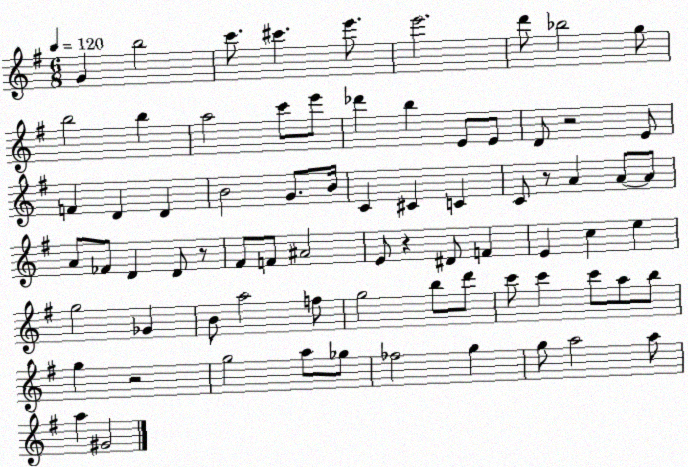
X:1
T:
M:6/8
L:1/8
Q:1/4=120
K:G
G2 b4 | c'3/2 ^c'3 e'3/2 | e'6 | d' _b4 g |
b4 b2 | a4 c' e' | _d'2 b2 E E | D z4 E |
=F2 D2 D2 | B4 G3/2 B/2 | C2 ^C2 =C2 | C z A2 A- A |
A _F D2 D z | F =F ^A4 | E z2 ^D =F2 | E2 c2 e2 |
g4 _G2 | B a4 =f | g4 b d' | c' c'2 c' a b |
g2 z4 | g4 a _g | _f4 g2 | g a4 a |
a2 ^G4 |]